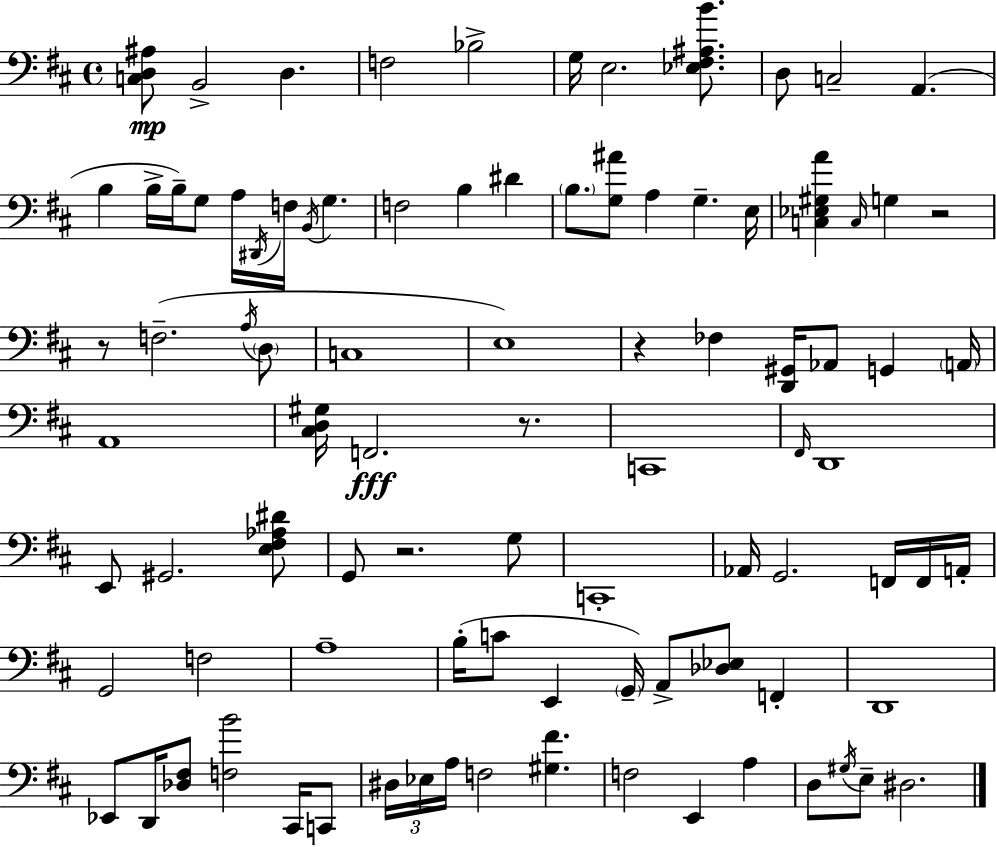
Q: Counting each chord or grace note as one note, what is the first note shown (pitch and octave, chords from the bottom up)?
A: [C3,D3,A#3]